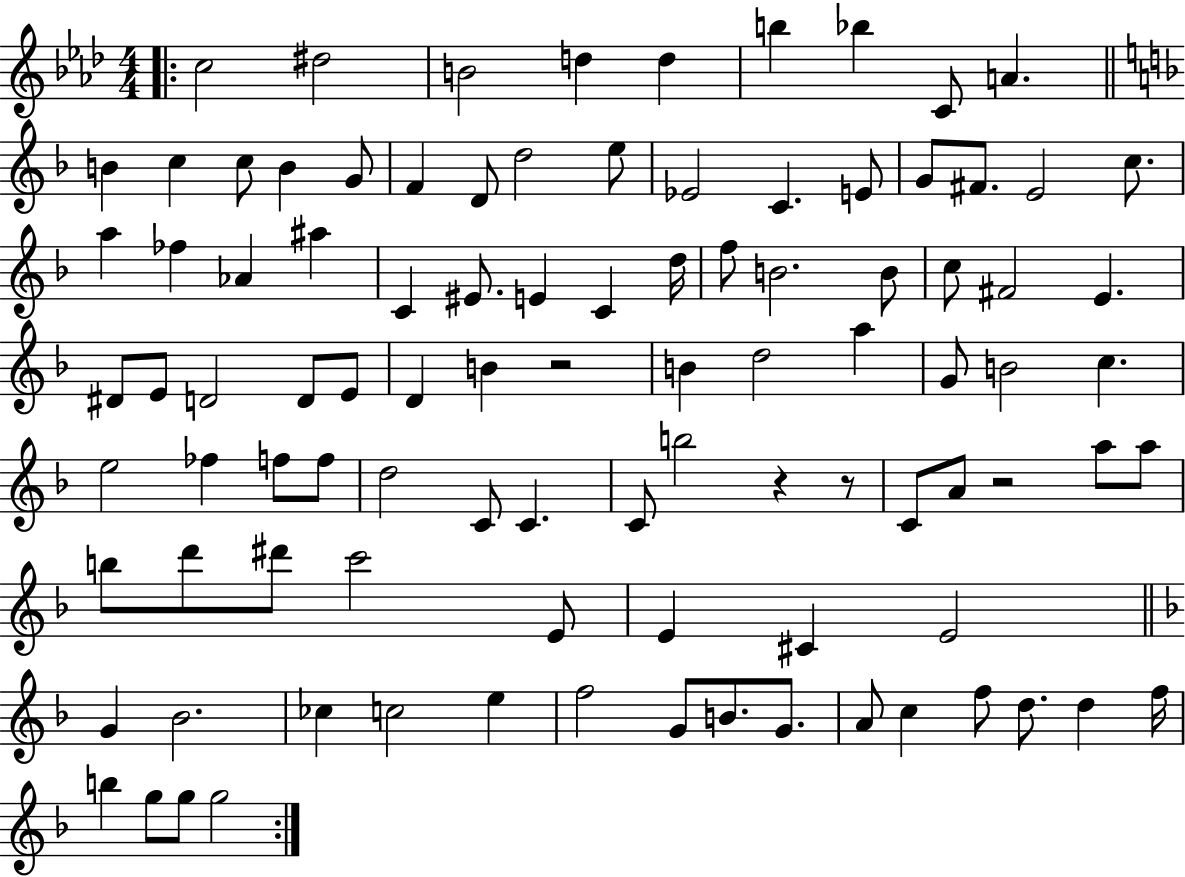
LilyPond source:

{
  \clef treble
  \numericTimeSignature
  \time 4/4
  \key aes \major
  \repeat volta 2 { \bar ".|:" c''2 dis''2 | b'2 d''4 d''4 | b''4 bes''4 c'8 a'4. | \bar "||" \break \key f \major b'4 c''4 c''8 b'4 g'8 | f'4 d'8 d''2 e''8 | ees'2 c'4. e'8 | g'8 fis'8. e'2 c''8. | \break a''4 fes''4 aes'4 ais''4 | c'4 eis'8. e'4 c'4 d''16 | f''8 b'2. b'8 | c''8 fis'2 e'4. | \break dis'8 e'8 d'2 d'8 e'8 | d'4 b'4 r2 | b'4 d''2 a''4 | g'8 b'2 c''4. | \break e''2 fes''4 f''8 f''8 | d''2 c'8 c'4. | c'8 b''2 r4 r8 | c'8 a'8 r2 a''8 a''8 | \break b''8 d'''8 dis'''8 c'''2 e'8 | e'4 cis'4 e'2 | \bar "||" \break \key f \major g'4 bes'2. | ces''4 c''2 e''4 | f''2 g'8 b'8. g'8. | a'8 c''4 f''8 d''8. d''4 f''16 | \break b''4 g''8 g''8 g''2 | }
}